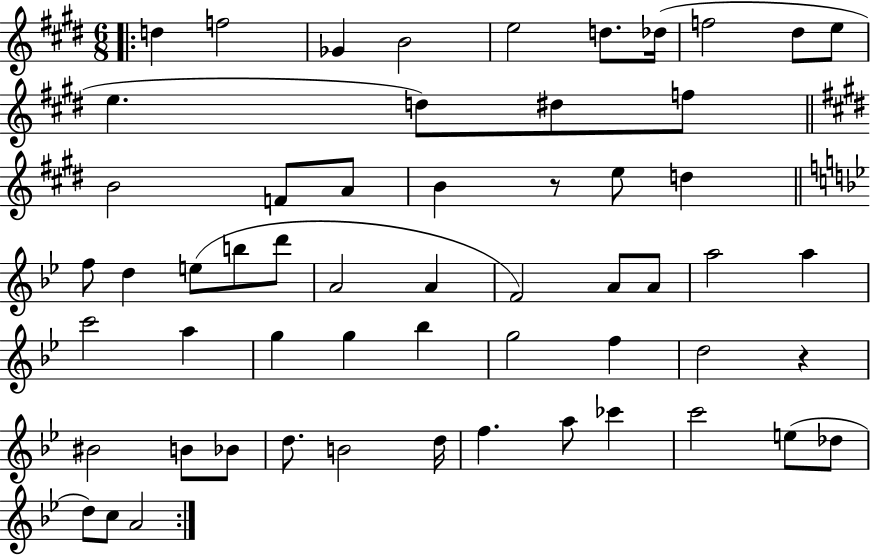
D5/q F5/h Gb4/q B4/h E5/h D5/e. Db5/s F5/h D#5/e E5/e E5/q. D5/e D#5/e F5/e B4/h F4/e A4/e B4/q R/e E5/e D5/q F5/e D5/q E5/e B5/e D6/e A4/h A4/q F4/h A4/e A4/e A5/h A5/q C6/h A5/q G5/q G5/q Bb5/q G5/h F5/q D5/h R/q B#4/h B4/e Bb4/e D5/e. B4/h D5/s F5/q. A5/e Cb6/q C6/h E5/e Db5/e D5/e C5/e A4/h